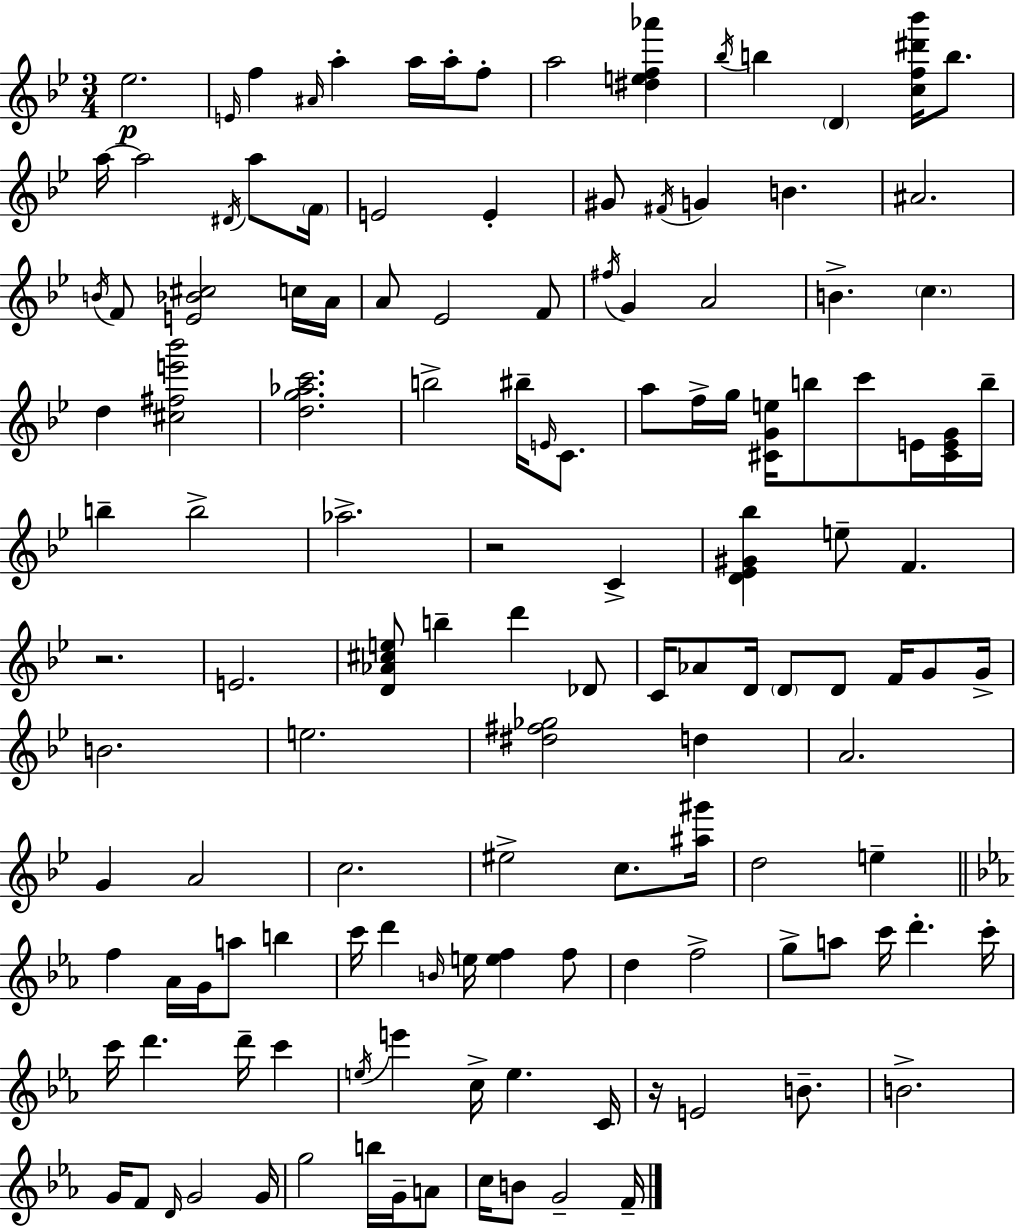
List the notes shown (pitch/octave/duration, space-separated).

Eb5/h. {E4/s} F5/q {A#4/s} A5/q A5/s A5/s F5/e A5/h [D#5,E5,F5,Ab6]/q {Bb5/s} B5/q D4/q [C5,F5,D#6,Bb6]/s B5/e. A5/s A5/h {D#4/s} A5/e F4/s E4/h E4/q G#4/e {F#4/s} G4/q B4/q. A#4/h. {B4/s} F4/e [E4,Bb4,C#5]/h C5/s A4/s A4/e Eb4/h F4/e {F#5/s} G4/q A4/h B4/q. C5/q. D5/q [C#5,F#5,E6,Bb6]/h [D5,G5,Ab5,C6]/h. B5/h B#5/s {E4/s} C4/e. A5/e F5/s G5/s [C#4,G4,E5]/s B5/e C6/e E4/s [C#4,E4,G4]/s B5/s B5/q B5/h Ab5/h. R/h C4/q [D4,Eb4,G#4,Bb5]/q E5/e F4/q. R/h. E4/h. [D4,Ab4,C#5,E5]/e B5/q D6/q Db4/e C4/s Ab4/e D4/s D4/e D4/e F4/s G4/e G4/s B4/h. E5/h. [D#5,F#5,Gb5]/h D5/q A4/h. G4/q A4/h C5/h. E#5/h C5/e. [A#5,G#6]/s D5/h E5/q F5/q Ab4/s G4/s A5/e B5/q C6/s D6/q {B4/s} E5/s [E5,F5]/q F5/e D5/q F5/h G5/e A5/e C6/s D6/q. C6/s C6/s D6/q. D6/s C6/q {E5/s} E6/q C5/s E5/q. C4/s R/s E4/h B4/e. B4/h. G4/s F4/e {D4/s} G4/h G4/s G5/h B5/s G4/s A4/e C5/s B4/e G4/h F4/s